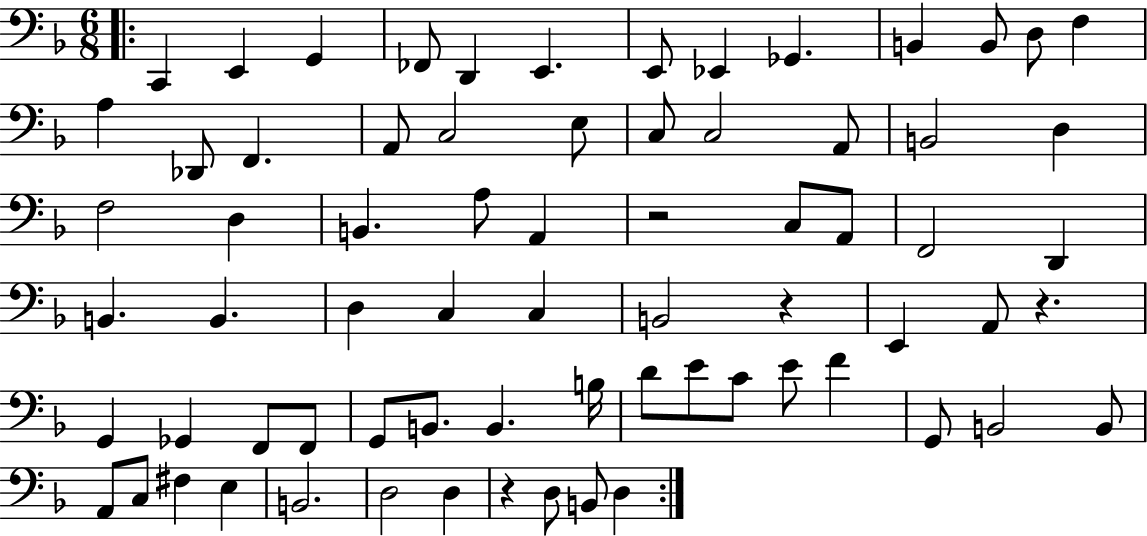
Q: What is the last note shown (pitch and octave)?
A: D3